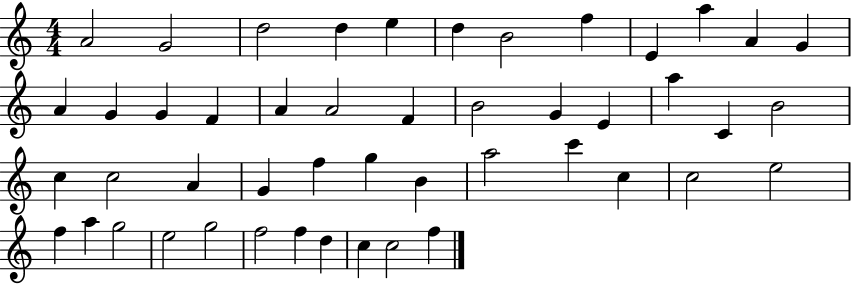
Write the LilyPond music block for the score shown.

{
  \clef treble
  \numericTimeSignature
  \time 4/4
  \key c \major
  a'2 g'2 | d''2 d''4 e''4 | d''4 b'2 f''4 | e'4 a''4 a'4 g'4 | \break a'4 g'4 g'4 f'4 | a'4 a'2 f'4 | b'2 g'4 e'4 | a''4 c'4 b'2 | \break c''4 c''2 a'4 | g'4 f''4 g''4 b'4 | a''2 c'''4 c''4 | c''2 e''2 | \break f''4 a''4 g''2 | e''2 g''2 | f''2 f''4 d''4 | c''4 c''2 f''4 | \break \bar "|."
}